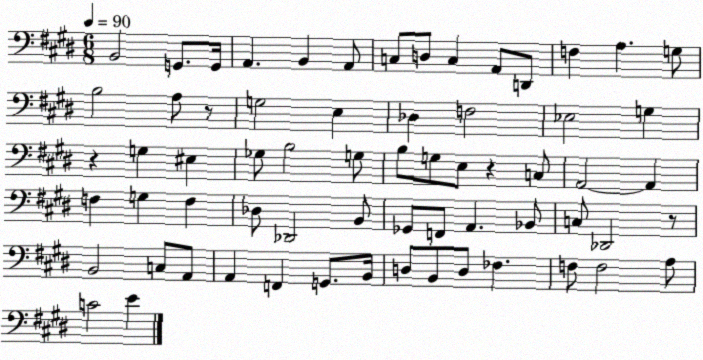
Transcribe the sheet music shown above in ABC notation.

X:1
T:
M:6/8
L:1/8
Q:1/4=90
K:E clef=bass
B,,4 =G,,3/2 =G,,/2 | A,,3 B,,2 A,, | =C, =D, =C,2 A,, =D,, | =F,2 A,3 =G, |
B,4 A, z | =G,4 E,2 | _D,2 =F,4 | _E,4 =G,2 |
z2 =G,2 ^E,2 | _G, B,4 =G, | B, =G, E, z2 =C, | A,,4- A,,2 |
=F,2 =G,2 =F,2 | _D, _D,,4 B,, | _G,, =F,, A,,3 _B,, | =C, _D,,4 z |
B,,4 =C, A,, | A,,2 =F,,2 =G,,3/2 B,,/2 | =D, B,, =D, _F,3 | =F, =F,4 A, |
=C4 E2 |]